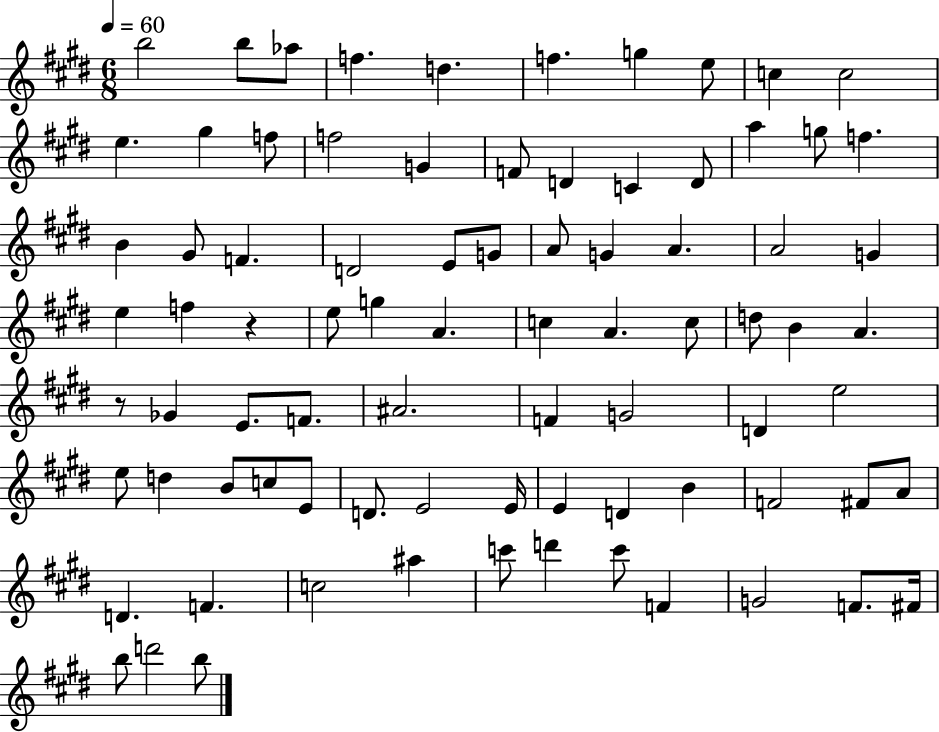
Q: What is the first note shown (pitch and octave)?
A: B5